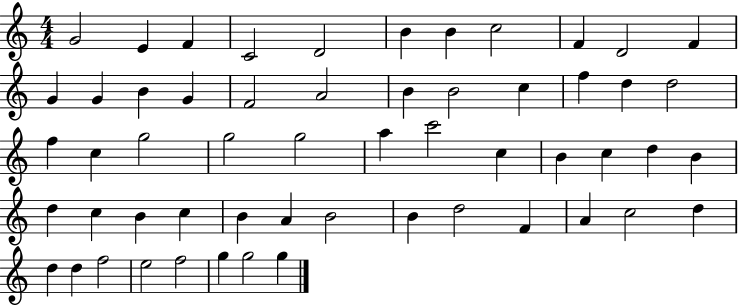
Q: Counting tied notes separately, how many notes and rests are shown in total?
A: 56